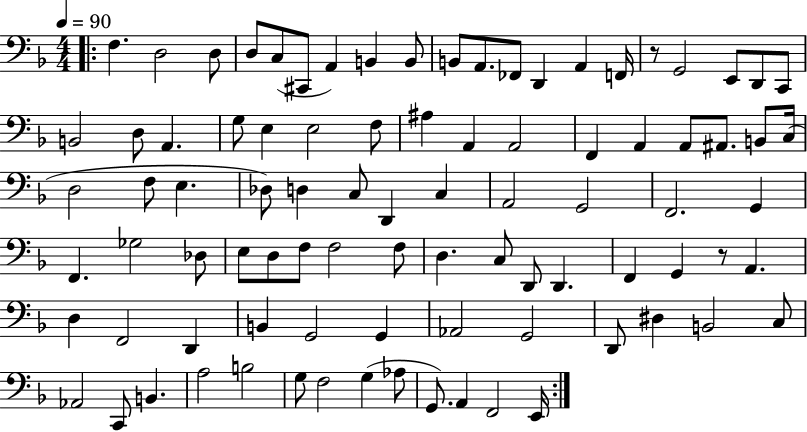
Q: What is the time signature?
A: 4/4